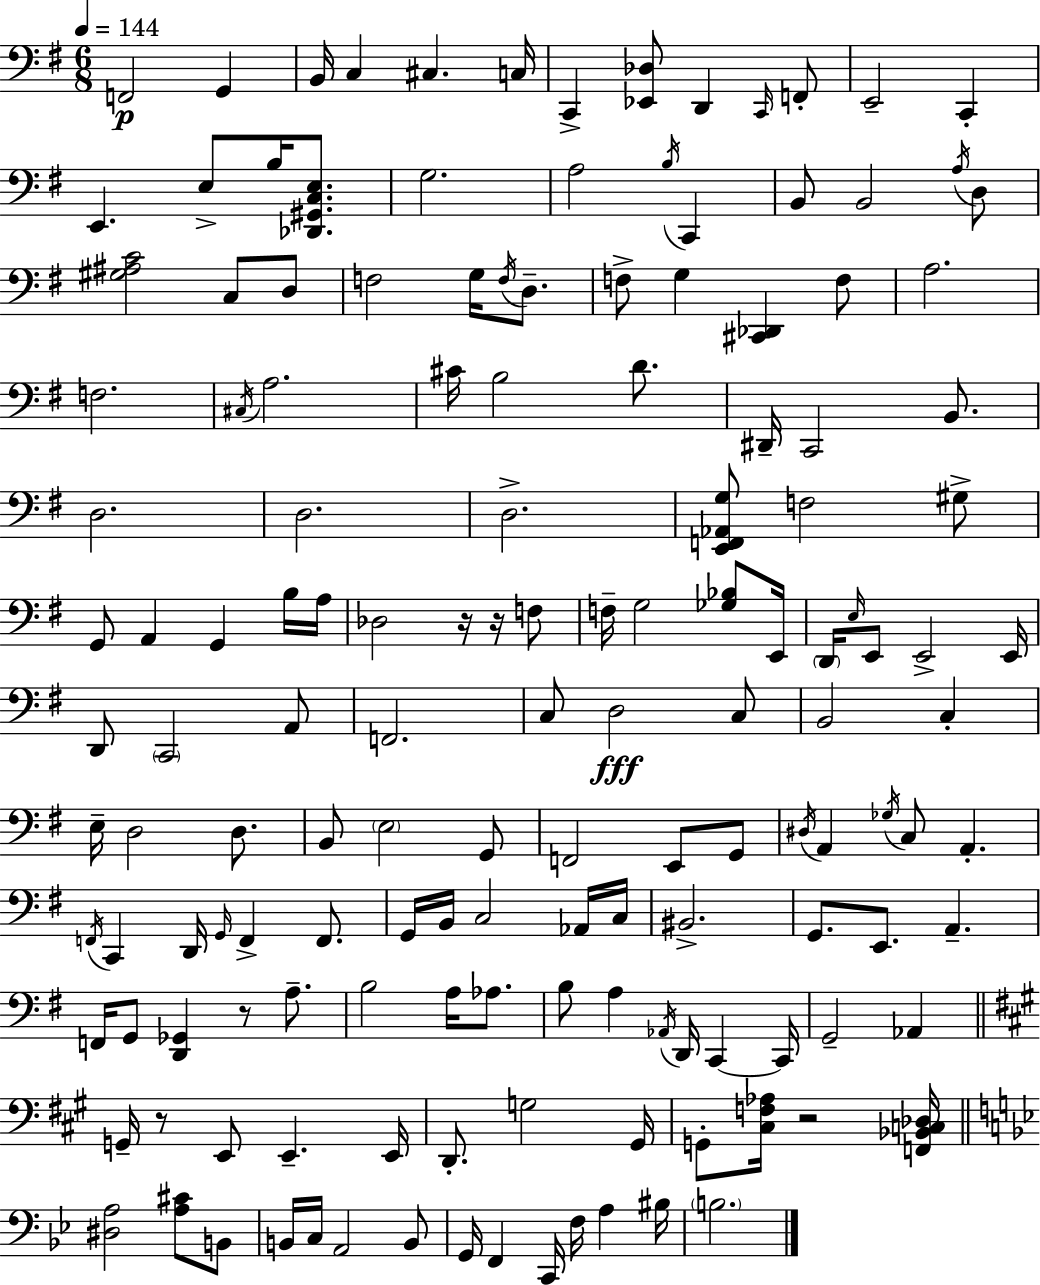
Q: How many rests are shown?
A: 5